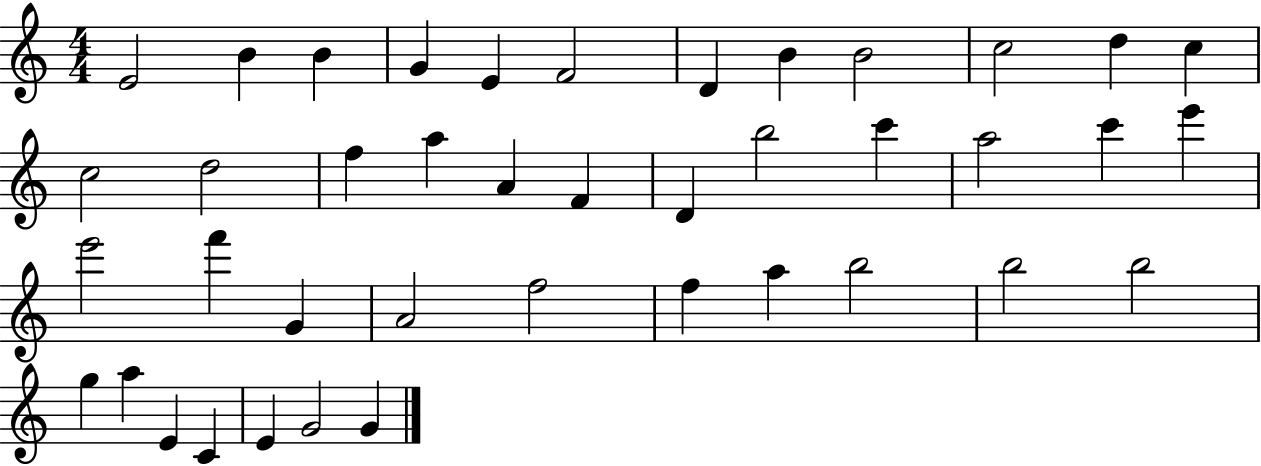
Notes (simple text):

E4/h B4/q B4/q G4/q E4/q F4/h D4/q B4/q B4/h C5/h D5/q C5/q C5/h D5/h F5/q A5/q A4/q F4/q D4/q B5/h C6/q A5/h C6/q E6/q E6/h F6/q G4/q A4/h F5/h F5/q A5/q B5/h B5/h B5/h G5/q A5/q E4/q C4/q E4/q G4/h G4/q